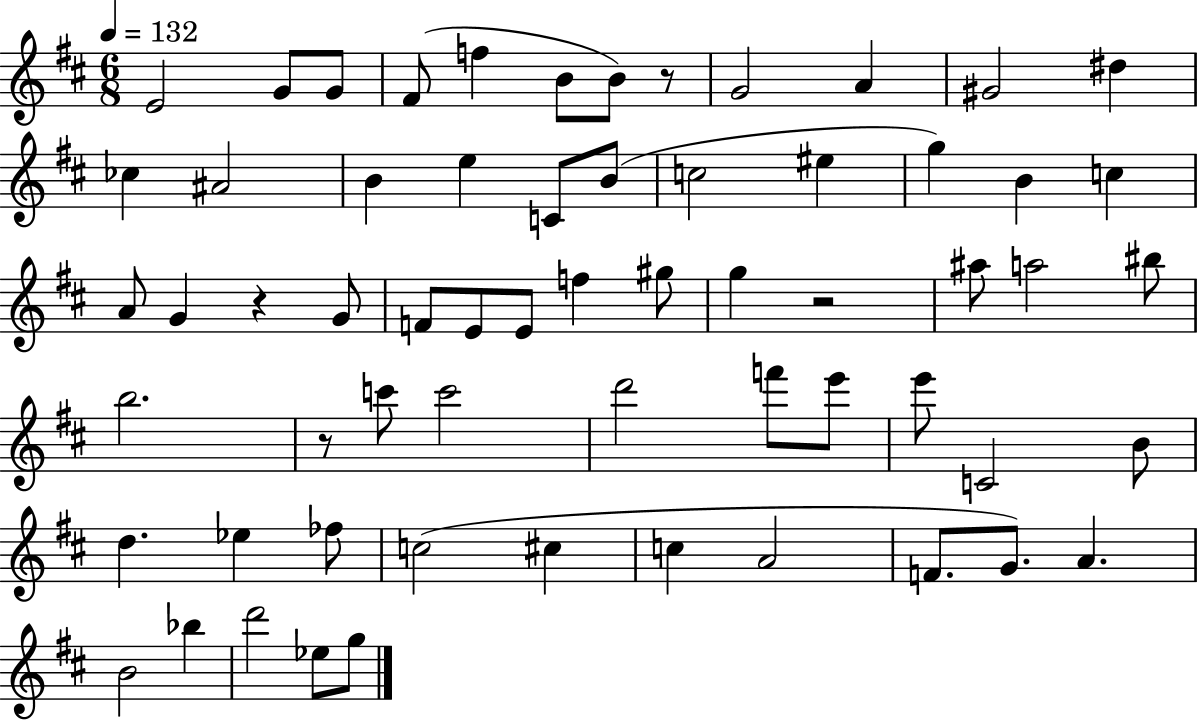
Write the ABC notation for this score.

X:1
T:
M:6/8
L:1/8
Q:1/4=132
K:D
E4 G G | (F =f2 B B) z | G4 A2 | ^G4 ^d2 |
_c2 ^A4 | B2 e2 =C (B | =c4 ^e2 | g2) B2 =c2 |
A G2 z2 G | =F E E =f2 ^g | g2 z4 | ^a =a4 ^b |
b6 | z =c' =c'4 | d'4 =f' e' | e' =C4 B |
d3 _e2 _f | (=c4 ^c2 | =c2 A4 | =F3/2 G3/2) A3 |
B4 _b2 | d'4 _e g |]